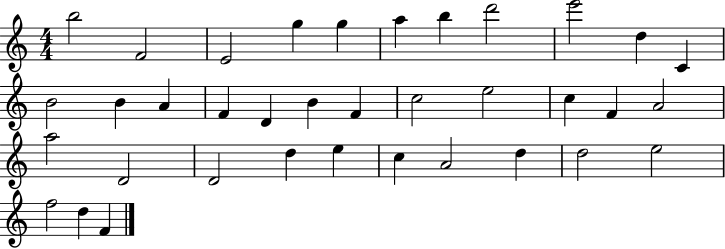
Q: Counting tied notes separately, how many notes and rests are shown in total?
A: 36